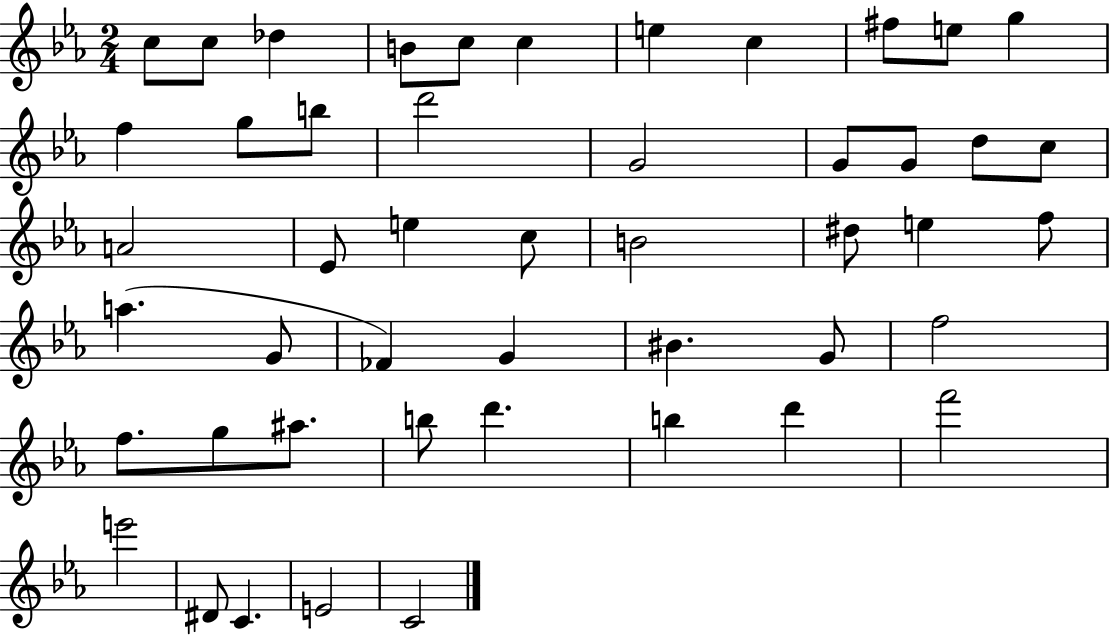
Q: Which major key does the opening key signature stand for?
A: Eb major